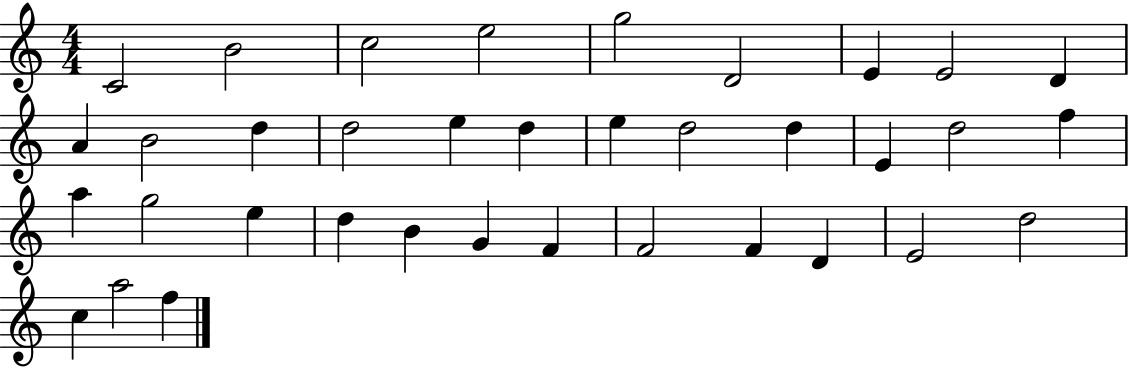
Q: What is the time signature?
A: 4/4